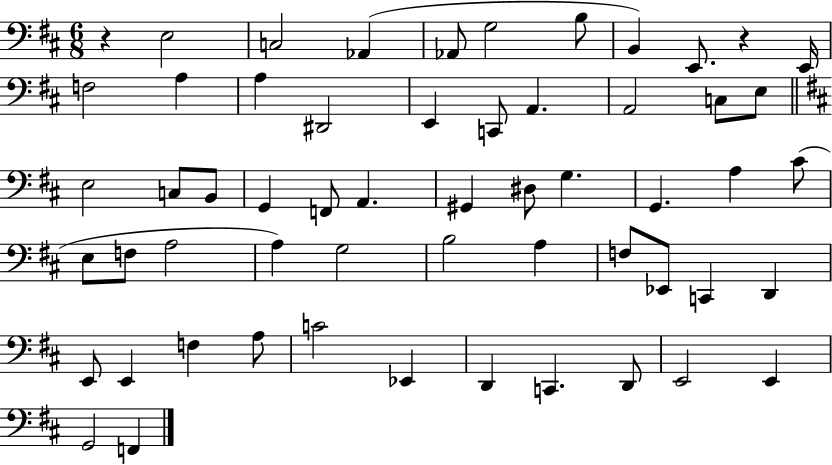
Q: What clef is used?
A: bass